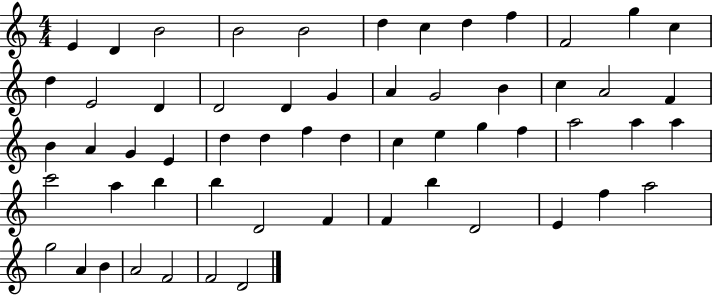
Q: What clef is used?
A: treble